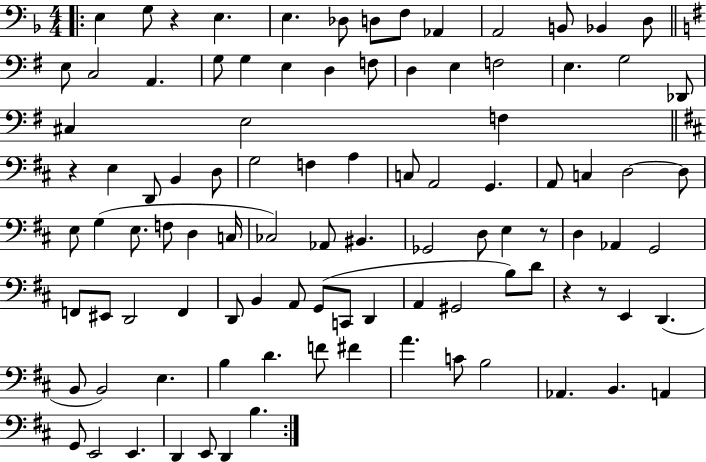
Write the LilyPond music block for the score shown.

{
  \clef bass
  \numericTimeSignature
  \time 4/4
  \key f \major
  \repeat volta 2 { \bar ".|:" e4 g8 r4 e4. | e4. des8 d8 f8 aes,4 | a,2 b,8 bes,4 d8 | \bar "||" \break \key e \minor e8 c2 a,4. | g8 g4 e4 d4 f8 | d4 e4 f2 | e4. g2 des,8 | \break cis4 e2 f4 | \bar "||" \break \key d \major r4 e4 d,8 b,4 d8 | g2 f4 a4 | c8 a,2 g,4. | a,8 c4 d2~ d8 | \break e8 g4( e8. f8 d4 c16 | ces2) aes,8 bis,4. | ges,2 d8 e4 r8 | d4 aes,4 g,2 | \break f,8 eis,8 d,2 f,4 | d,8 b,4 a,8 g,8( c,8 d,4 | a,4 gis,2 b8) d'8 | r4 r8 e,4 d,4.( | \break b,8 b,2) e4. | b4 d'4. f'8 fis'4 | a'4. c'8 b2 | aes,4. b,4. a,4 | \break g,8 e,2 e,4. | d,4 e,8 d,4 b4. | }
}